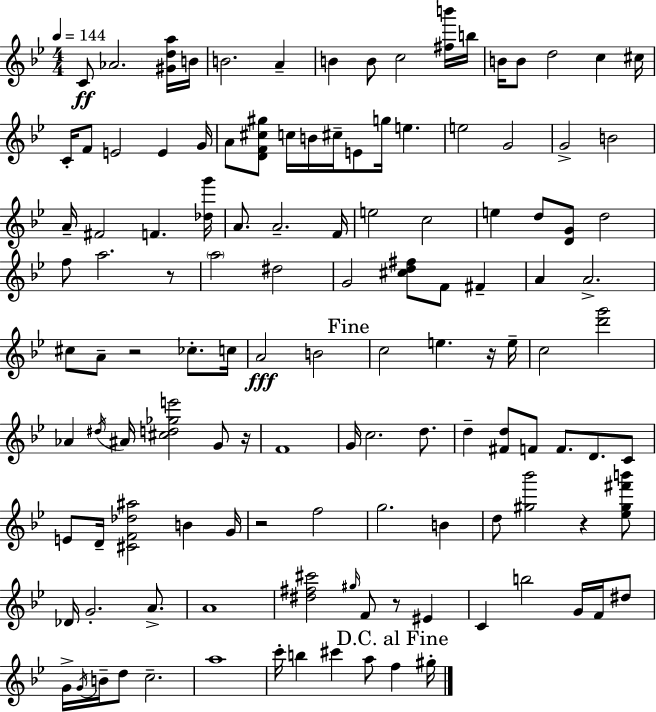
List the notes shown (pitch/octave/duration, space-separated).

C4/e Ab4/h. [G#4,D5,A5]/s B4/s B4/h. A4/q B4/q B4/e C5/h [F#5,B6]/s B5/s B4/s B4/e D5/h C5/q C#5/s C4/s F4/e E4/h E4/q G4/s A4/e [D4,F4,C#5,G#5]/e C5/s B4/s C#5/s E4/e G5/s E5/q. E5/h G4/h G4/h B4/h A4/s F#4/h F4/q. [Db5,G6]/s A4/e. A4/h. F4/s E5/h C5/h E5/q D5/e [D4,G4]/e D5/h F5/e A5/h. R/e A5/h D#5/h G4/h [C#5,D5,F#5]/e F4/e F#4/q A4/q A4/h. C#5/e A4/e R/h Cb5/e. C5/s A4/h B4/h C5/h E5/q. R/s E5/s C5/h [D6,G6]/h Ab4/q {D#5/s} A#4/s [C#5,D5,Gb5,E6]/h G4/e R/s F4/w G4/s C5/h. D5/e. D5/q [F#4,D5]/e F4/e F4/e. D4/e. C4/e E4/e D4/s [C#4,F4,Db5,A#5]/h B4/q G4/s R/h F5/h G5/h. B4/q D5/e [G#5,Bb6]/h R/q [Eb5,G#5,F#6,B6]/e Db4/s G4/h. A4/e. A4/w [D#5,F#5,C#6]/h {G#5/s} F4/e R/e E#4/q C4/q B5/h G4/s F4/s D#5/e G4/s {G4/s} B4/s D5/e C5/h. A5/w C6/s B5/q C#6/q A5/e F5/q G#5/s